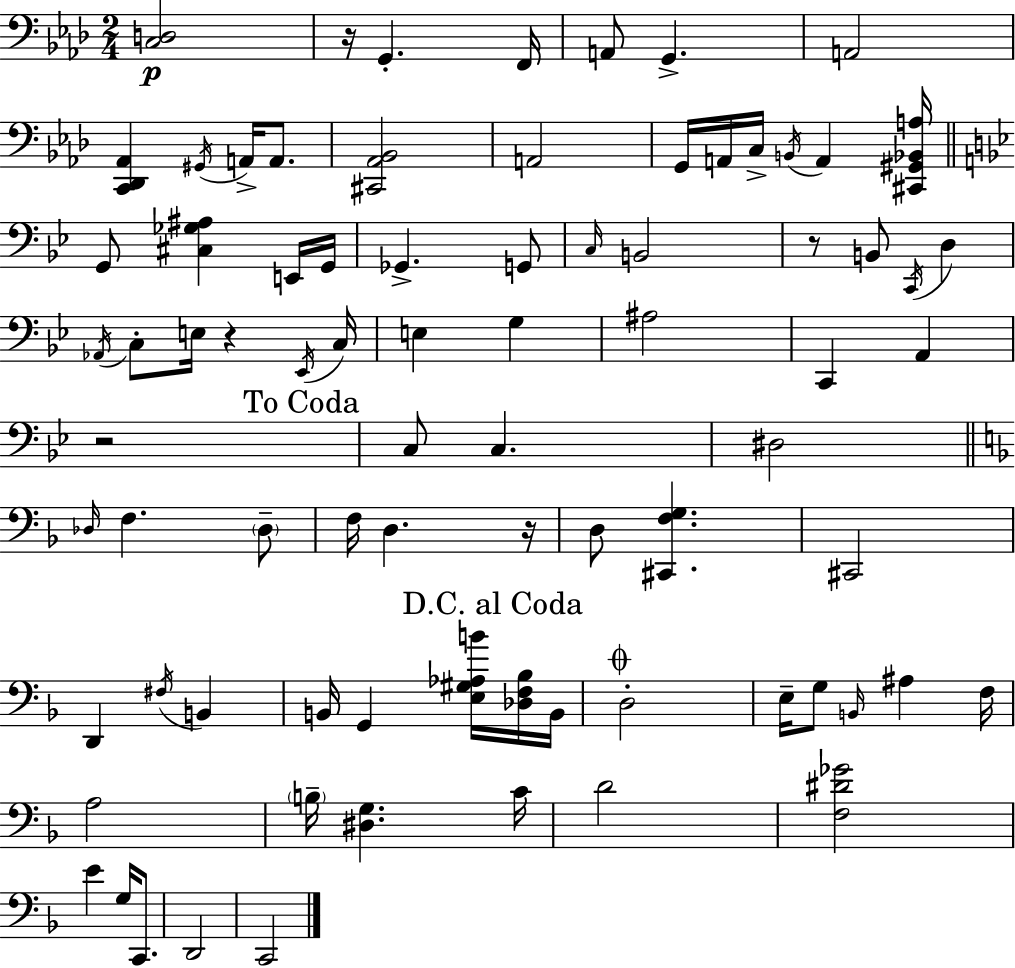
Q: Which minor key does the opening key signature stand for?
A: F minor